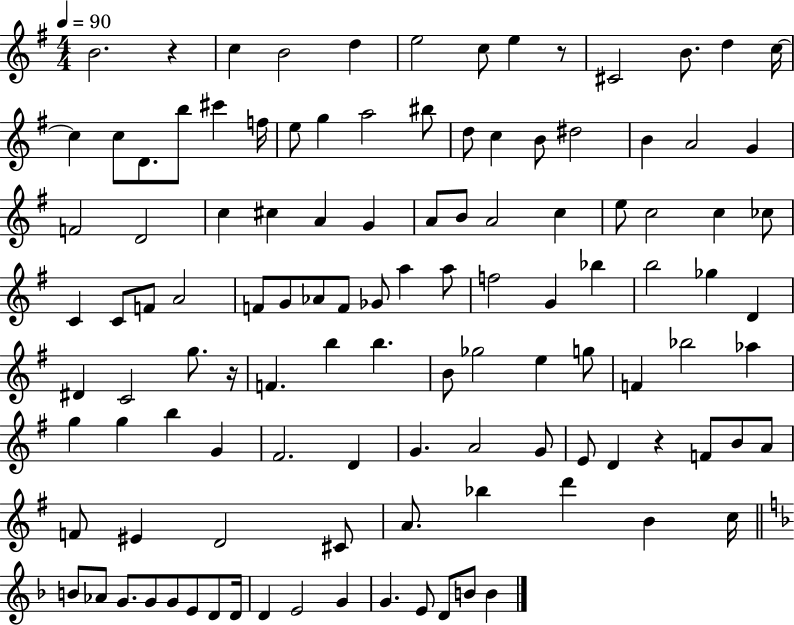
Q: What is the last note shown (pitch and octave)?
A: B4